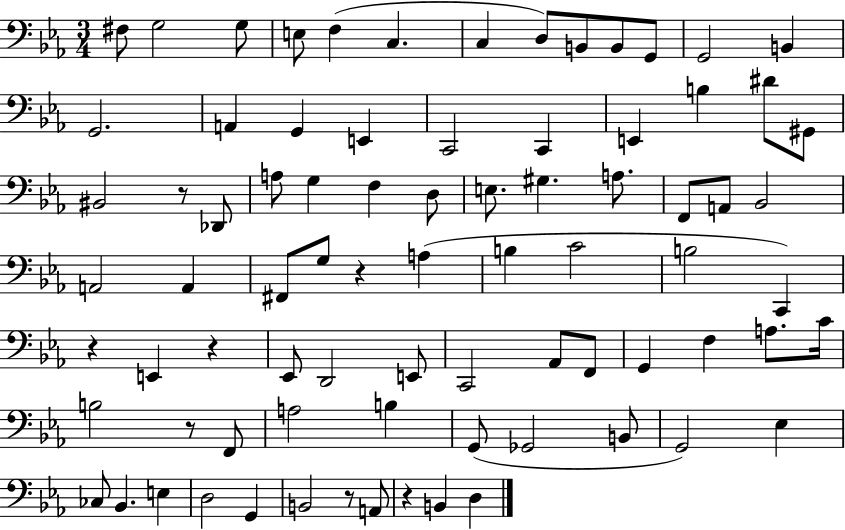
X:1
T:
M:3/4
L:1/8
K:Eb clef=bass
^F, G,4 G, | =E, (F,2 C,3 | C,2 D,) =B,, =B,, G,, | G,,4 =B,,2 |
G,,6 | =A,,2 G,,2 =E,,2 | C,,4 C,,2 | =E,,2 =B,2 ^D ^G,, |
^B,,4 z _D,, | =A, G,2 F,2 D, | =E,3/2 ^G,3 =A,3/2 | F,, =A,, B,,4 |
=A,,4 =A,,2 | ^F,, G, z2 (=A,2 | =B,2 C4 | =B,4 C,,2) |
z2 =E,,2 z2 | E,, D,,4 =E,, | C,,4 A,, F,, | G,,2 F,2 =A,3/2 C/2 |
=B,4 z F,, | =A,4 =B,2 | (G,, _G,,4 =B,, | G,,4) E,2 |
_C, B,,3 =E,2 | D,4 G,,2 | =B,,4 z =A,, | z2 =B,,2 D,2 |]